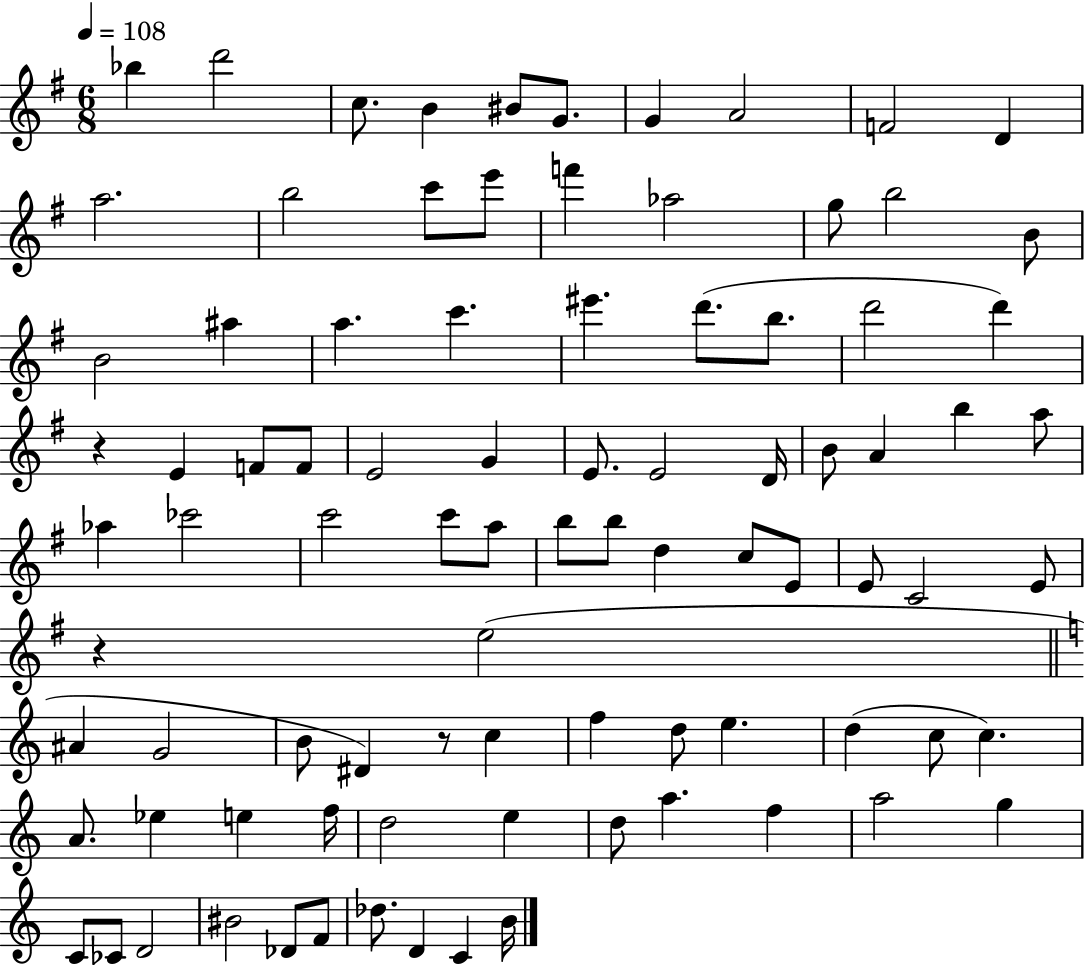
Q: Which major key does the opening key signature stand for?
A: G major